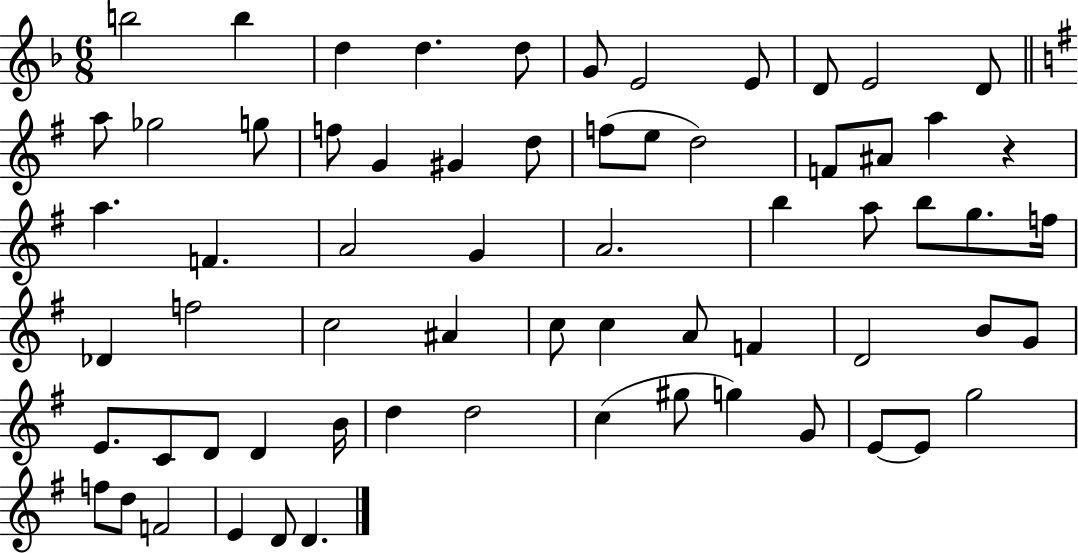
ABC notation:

X:1
T:
M:6/8
L:1/8
K:F
=b4 =b2 | d2 d3 d | G E4 E | D E4 D ||
K:G
a _g4 =g | =f G2 ^G2 d | (=f e d4) | =F ^A =a2 z2 |
a3 =F3 | A4 G2 | A6 | b2 a b g3/2 =f/2 |
_D2 =f4 | c4 ^A2 | c c2 A =F2 | D4 B G |
E3/2 C D D2 B/2 | d2 d4 | (c2 ^g =g2) =G | E- E g4 |
=f d =F4 | E2 D D3 |]